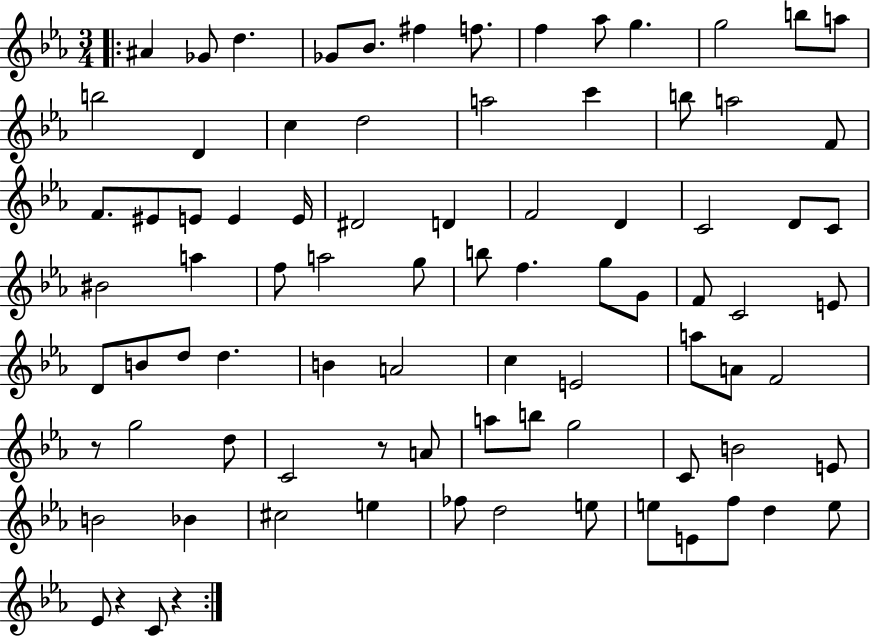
X:1
T:
M:3/4
L:1/8
K:Eb
|: ^A2 _G d3 | _G B3/2 ^f2 =f3/2 | f2 a g3 | g4 =b =a |
=b4 D2 | c2 d4 | =a4 c'2 | =b =a4 F |
F3/2 ^E =E =E2 =E/2 | ^D4 =D2 | F4 D2 | C4 D C |
^B4 =a2 | f =a4 g | =b f3 g G | F C4 =E |
D =B d d3 | =B2 =A4 | c2 =E4 | =a =A F4 |
z g4 d | C4 z =A | =a =b g4 | C =B4 =E |
=B4 _B2 | ^c4 =e2 | _f d4 =e | =e =E f d2 =e |
E z2 C z2 :|